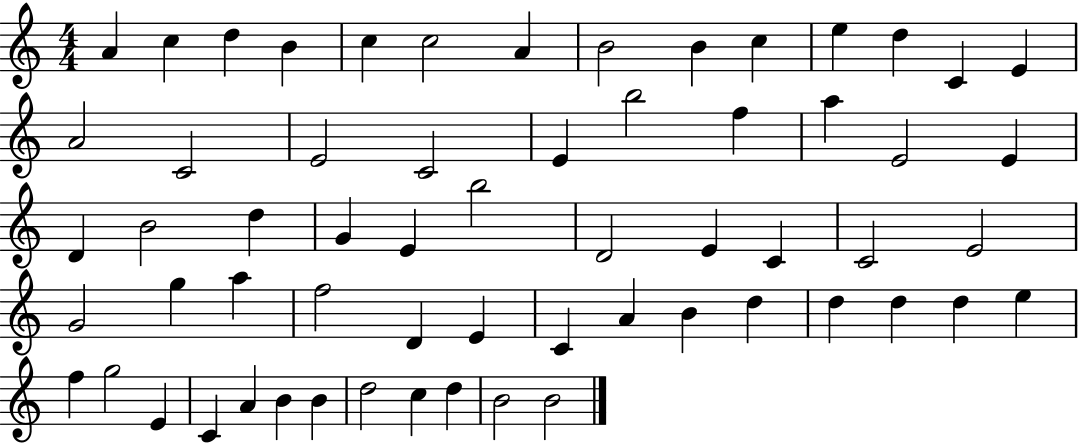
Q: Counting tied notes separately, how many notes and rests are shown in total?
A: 61